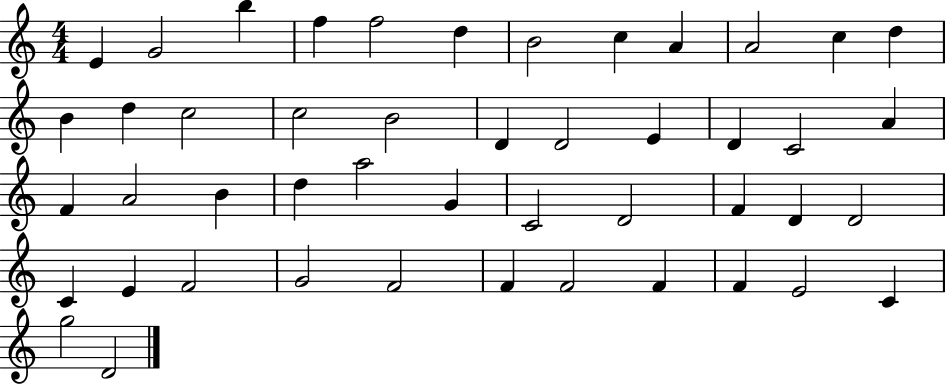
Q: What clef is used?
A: treble